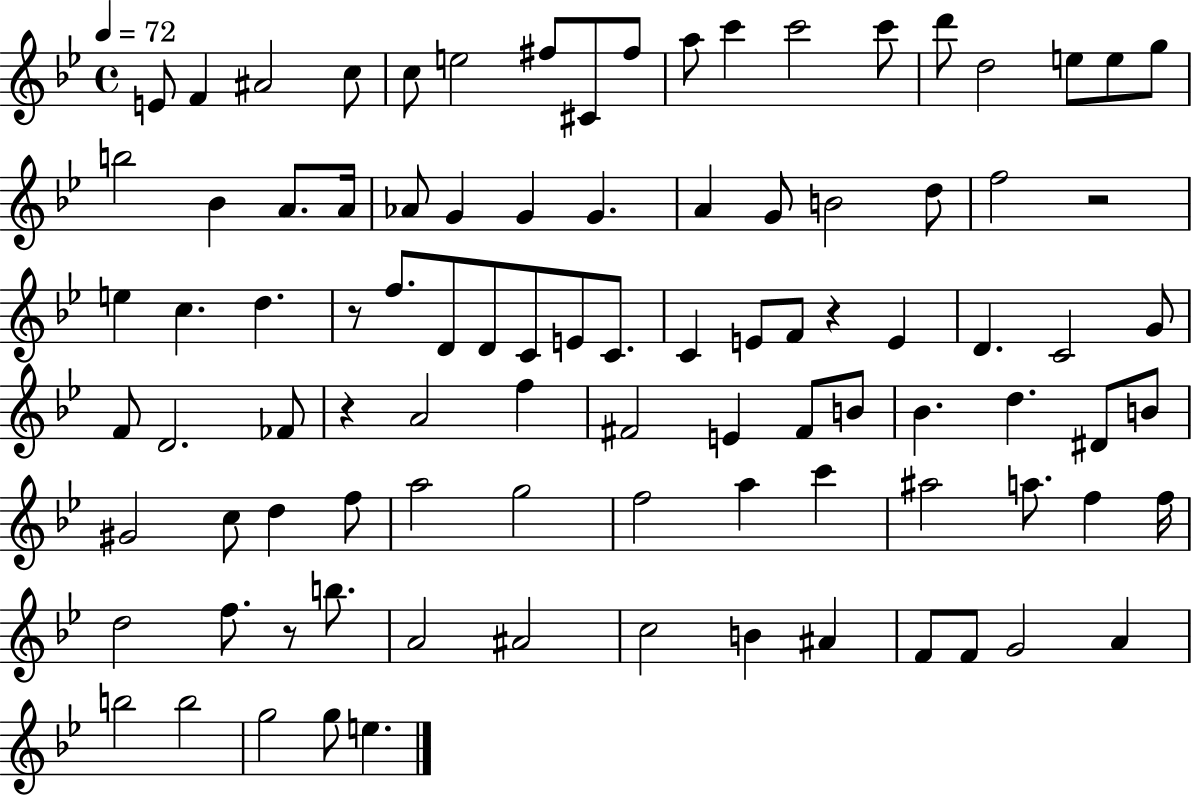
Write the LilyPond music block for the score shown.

{
  \clef treble
  \time 4/4
  \defaultTimeSignature
  \key bes \major
  \tempo 4 = 72
  e'8 f'4 ais'2 c''8 | c''8 e''2 fis''8 cis'8 fis''8 | a''8 c'''4 c'''2 c'''8 | d'''8 d''2 e''8 e''8 g''8 | \break b''2 bes'4 a'8. a'16 | aes'8 g'4 g'4 g'4. | a'4 g'8 b'2 d''8 | f''2 r2 | \break e''4 c''4. d''4. | r8 f''8. d'8 d'8 c'8 e'8 c'8. | c'4 e'8 f'8 r4 e'4 | d'4. c'2 g'8 | \break f'8 d'2. fes'8 | r4 a'2 f''4 | fis'2 e'4 fis'8 b'8 | bes'4. d''4. dis'8 b'8 | \break gis'2 c''8 d''4 f''8 | a''2 g''2 | f''2 a''4 c'''4 | ais''2 a''8. f''4 f''16 | \break d''2 f''8. r8 b''8. | a'2 ais'2 | c''2 b'4 ais'4 | f'8 f'8 g'2 a'4 | \break b''2 b''2 | g''2 g''8 e''4. | \bar "|."
}